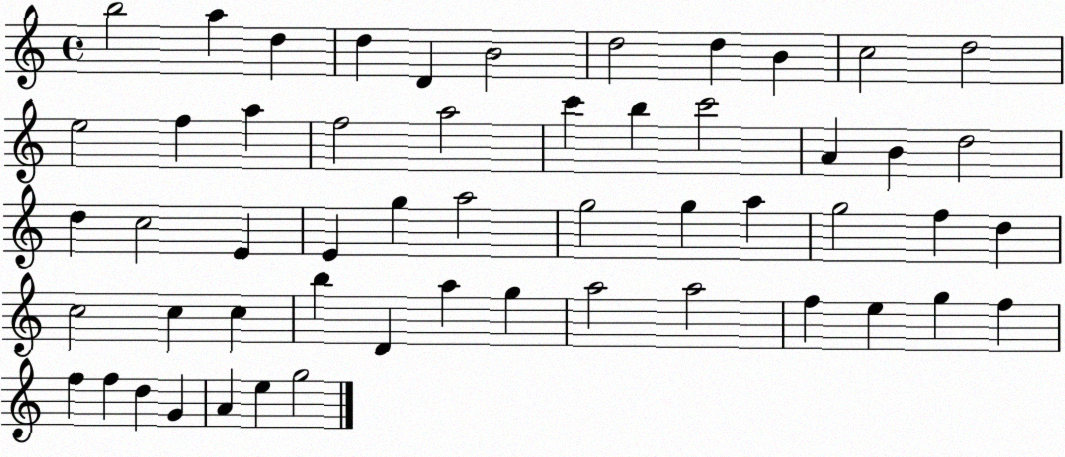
X:1
T:
M:C
L:1/8
K:C
b4 a2 d2 | d2 D2 B4 | d4 d2 B2 | c4 d4 |
e4 f2 a2 | f4 a4 | c'2 b2 c'4 | A2 B2 d4 |
d2 c4 E2 | E2 g2 a4 | g4 g2 a2 | g4 f2 d2 |
c4 c2 c2 | b2 D2 a2 g2 | a4 a4 | f2 e2 g2 f2 |
f2 f2 d2 G2 | A2 e2 g4 |]